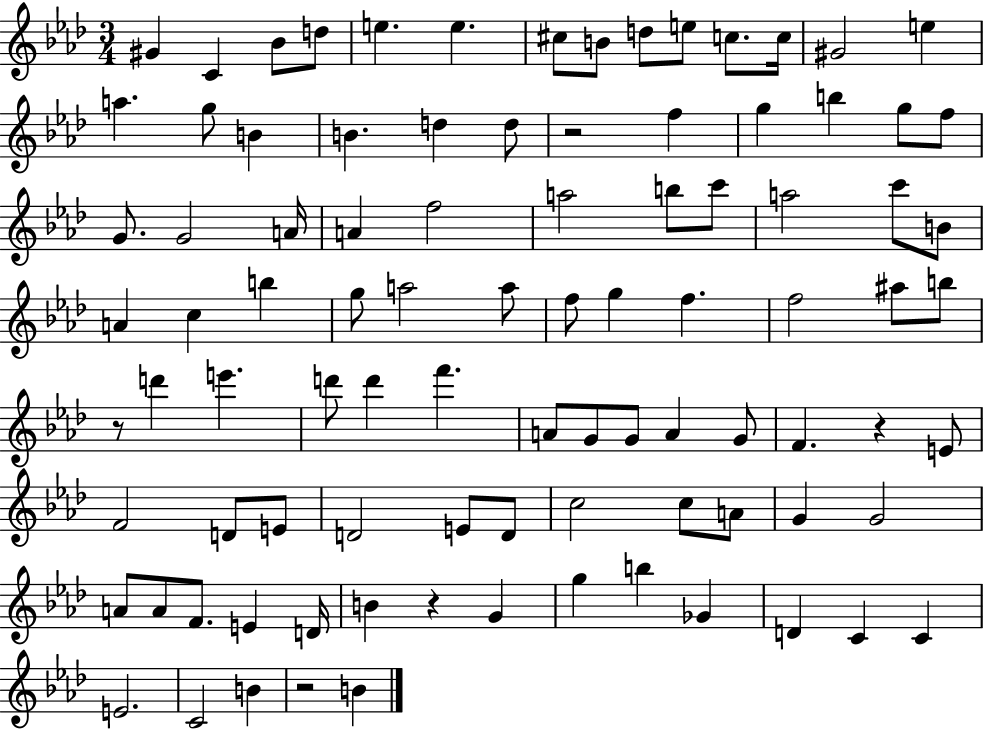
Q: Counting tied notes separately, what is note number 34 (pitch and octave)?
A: A5